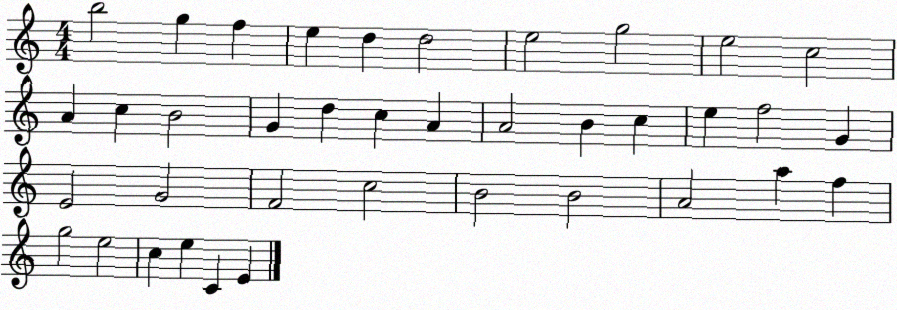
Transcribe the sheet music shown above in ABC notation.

X:1
T:
M:4/4
L:1/8
K:C
b4 g2 f2 | e2 d2 d4 | e4 g4 | e4 c4 |
A2 c2 B4 | G2 d2 c2 A2 | A4 B2 c2 | e2 f4 G2 |
E4 G4 | F4 c4 | B4 B4 | A4 a2 f2 |
g4 e4 | c2 e2 C2 E2 |]